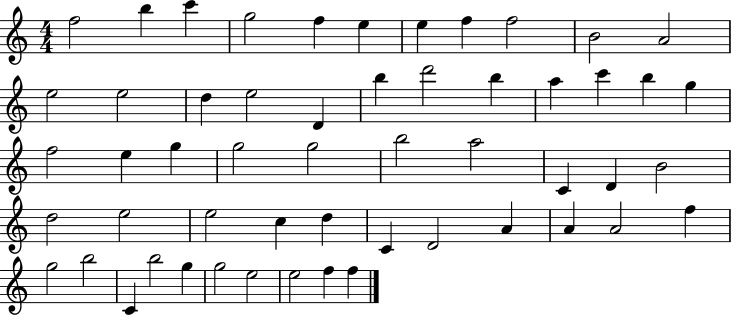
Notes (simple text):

F5/h B5/q C6/q G5/h F5/q E5/q E5/q F5/q F5/h B4/h A4/h E5/h E5/h D5/q E5/h D4/q B5/q D6/h B5/q A5/q C6/q B5/q G5/q F5/h E5/q G5/q G5/h G5/h B5/h A5/h C4/q D4/q B4/h D5/h E5/h E5/h C5/q D5/q C4/q D4/h A4/q A4/q A4/h F5/q G5/h B5/h C4/q B5/h G5/q G5/h E5/h E5/h F5/q F5/q